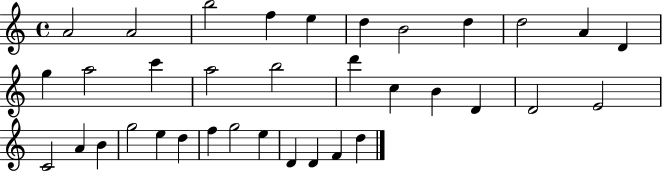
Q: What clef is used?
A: treble